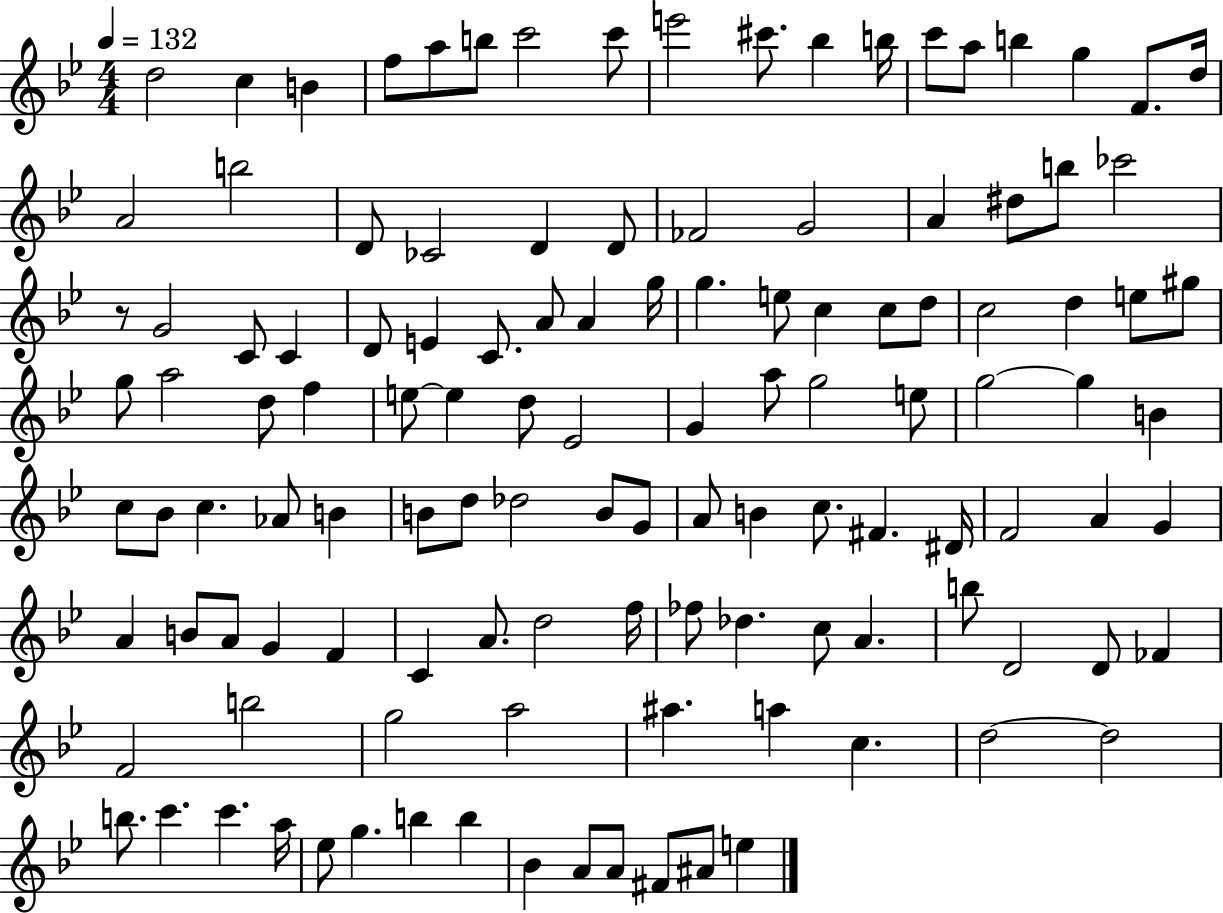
{
  \clef treble
  \numericTimeSignature
  \time 4/4
  \key bes \major
  \tempo 4 = 132
  d''2 c''4 b'4 | f''8 a''8 b''8 c'''2 c'''8 | e'''2 cis'''8. bes''4 b''16 | c'''8 a''8 b''4 g''4 f'8. d''16 | \break a'2 b''2 | d'8 ces'2 d'4 d'8 | fes'2 g'2 | a'4 dis''8 b''8 ces'''2 | \break r8 g'2 c'8 c'4 | d'8 e'4 c'8. a'8 a'4 g''16 | g''4. e''8 c''4 c''8 d''8 | c''2 d''4 e''8 gis''8 | \break g''8 a''2 d''8 f''4 | e''8~ e''4 d''8 ees'2 | g'4 a''8 g''2 e''8 | g''2~ g''4 b'4 | \break c''8 bes'8 c''4. aes'8 b'4 | b'8 d''8 des''2 b'8 g'8 | a'8 b'4 c''8. fis'4. dis'16 | f'2 a'4 g'4 | \break a'4 b'8 a'8 g'4 f'4 | c'4 a'8. d''2 f''16 | fes''8 des''4. c''8 a'4. | b''8 d'2 d'8 fes'4 | \break f'2 b''2 | g''2 a''2 | ais''4. a''4 c''4. | d''2~ d''2 | \break b''8. c'''4. c'''4. a''16 | ees''8 g''4. b''4 b''4 | bes'4 a'8 a'8 fis'8 ais'8 e''4 | \bar "|."
}